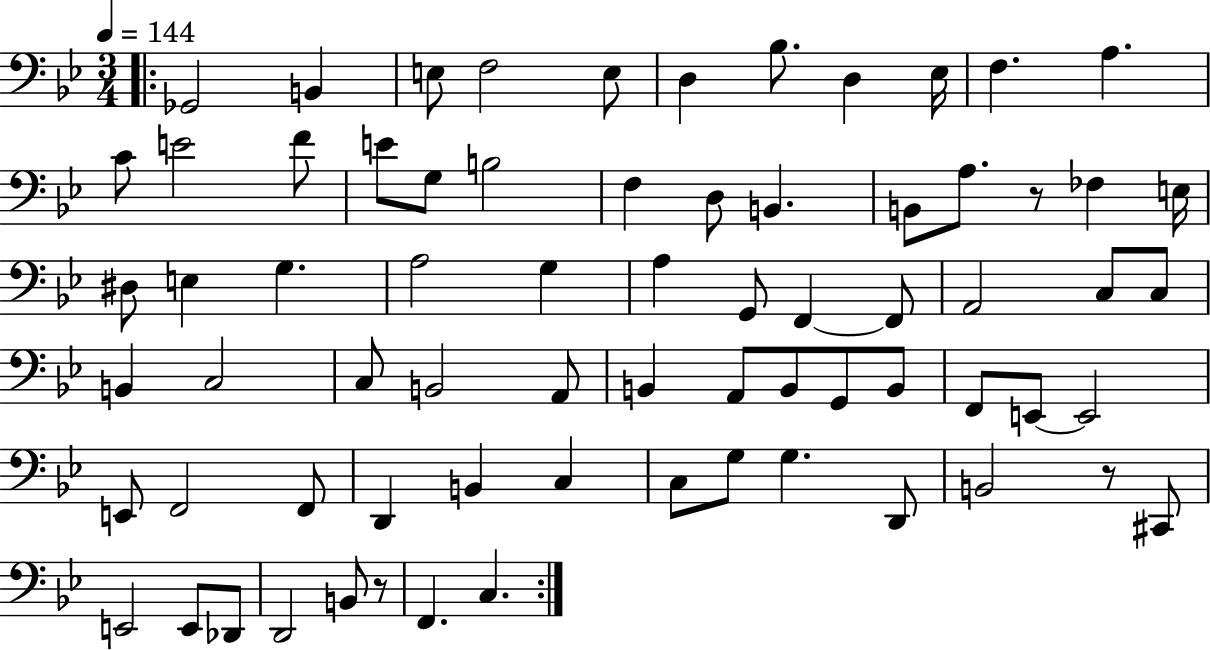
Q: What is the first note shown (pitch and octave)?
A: Gb2